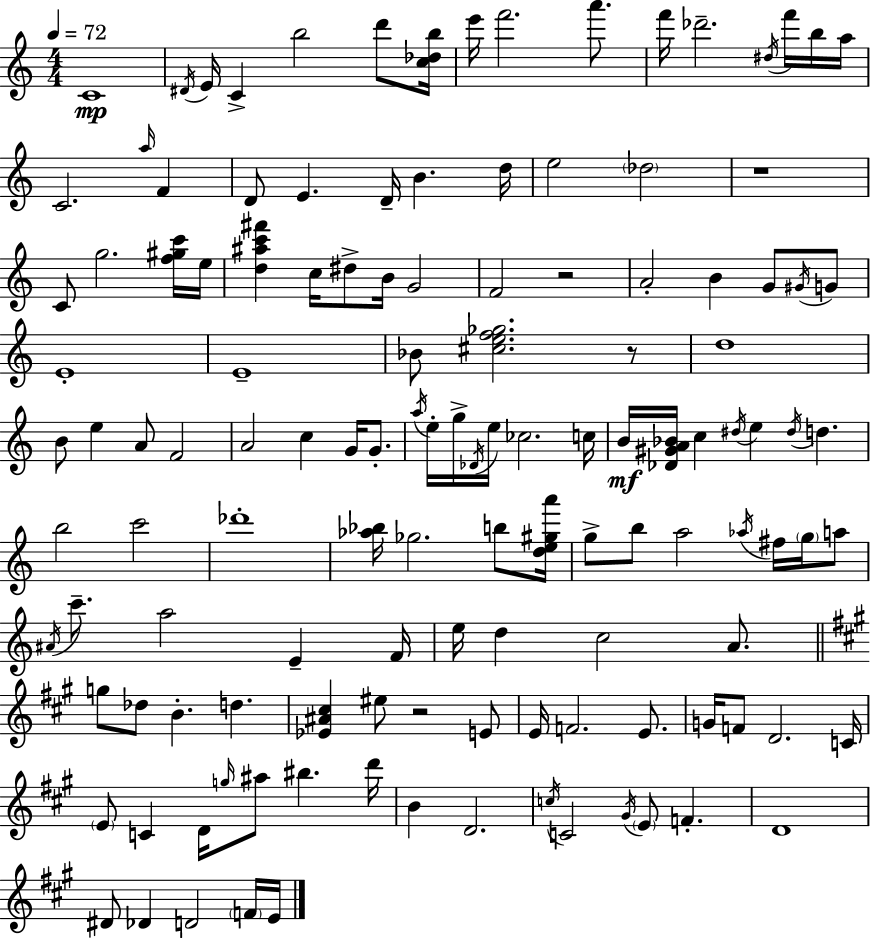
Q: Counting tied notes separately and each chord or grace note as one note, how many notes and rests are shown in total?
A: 129